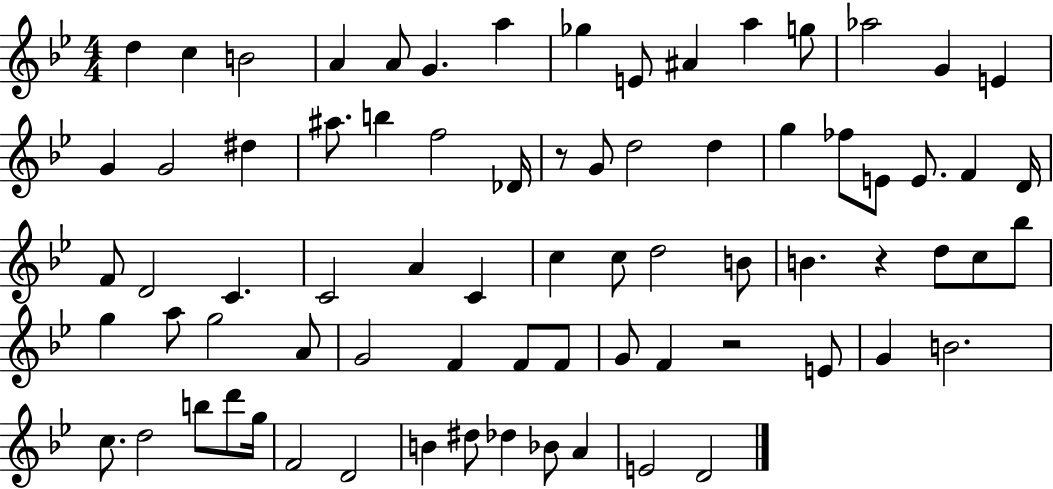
{
  \clef treble
  \numericTimeSignature
  \time 4/4
  \key bes \major
  d''4 c''4 b'2 | a'4 a'8 g'4. a''4 | ges''4 e'8 ais'4 a''4 g''8 | aes''2 g'4 e'4 | \break g'4 g'2 dis''4 | ais''8. b''4 f''2 des'16 | r8 g'8 d''2 d''4 | g''4 fes''8 e'8 e'8. f'4 d'16 | \break f'8 d'2 c'4. | c'2 a'4 c'4 | c''4 c''8 d''2 b'8 | b'4. r4 d''8 c''8 bes''8 | \break g''4 a''8 g''2 a'8 | g'2 f'4 f'8 f'8 | g'8 f'4 r2 e'8 | g'4 b'2. | \break c''8. d''2 b''8 d'''8 g''16 | f'2 d'2 | b'4 dis''8 des''4 bes'8 a'4 | e'2 d'2 | \break \bar "|."
}